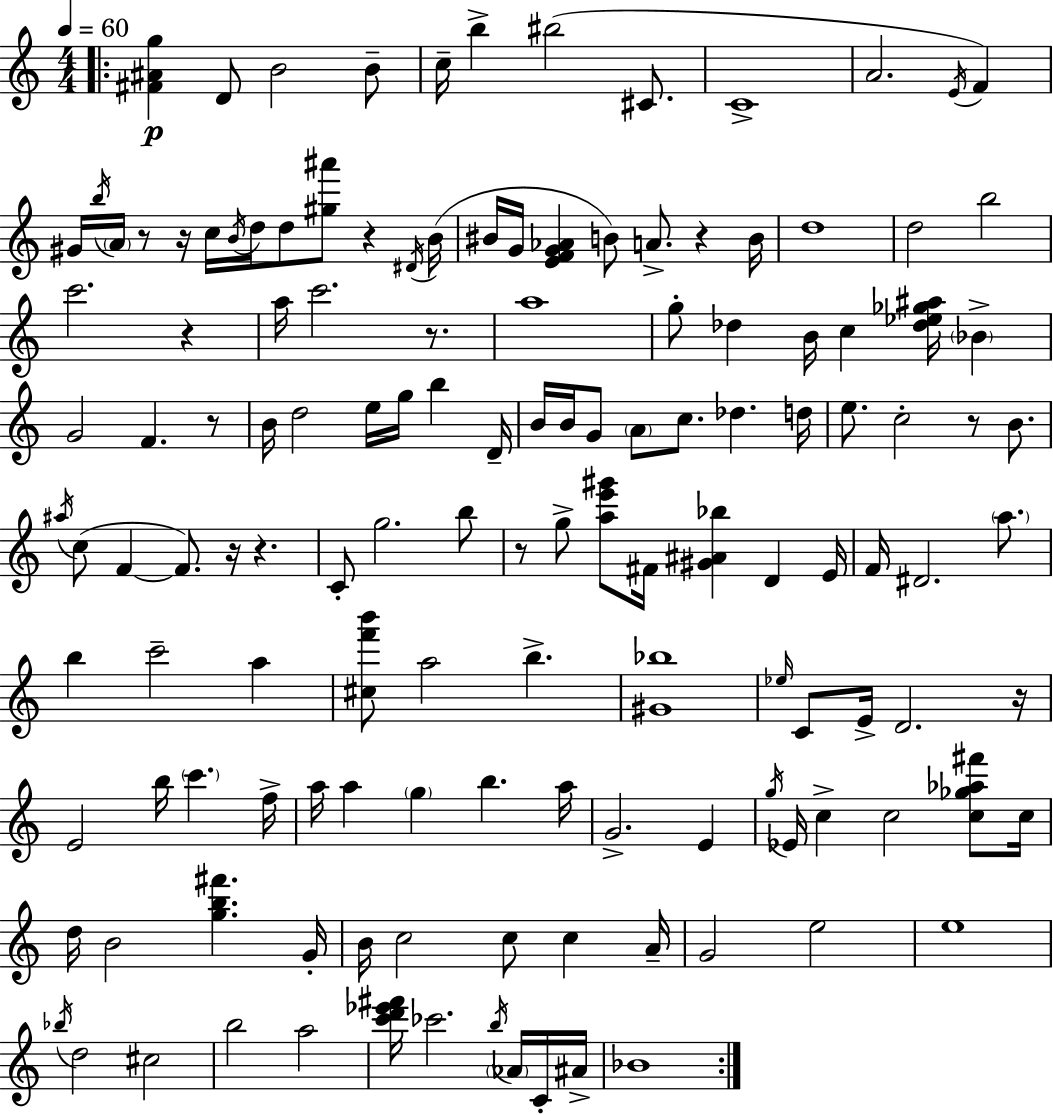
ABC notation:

X:1
T:
M:4/4
L:1/8
Q:1/4=60
K:C
|: !p![^F^Ag]2 D B4 !tenuto!B | !tenuto!c/2 !accent!b2 (^b4 ^C3/2 | !accent!C8 | A6 {/E/2} F2) |
^G/2 {/b/2} A/2 z z/2 c/2 {/B/2} d/2 d [^g^a'] z2 {/^D/2} (B/2 | ^B/2 G/2 [EFG_A]2 =B) !accent!=A3/2 z2 =B/2 | d8 | d4 b4 |
c'6 z2 | a/2 c'6 z3/2 | a8 | .g _d2 B/2 c2 [_d_e_g^a]/2 !accent!_B2 |
G4 F3 z | B/2 d4 e/2 g/2 b2 !tenuto!D/2 | B/2 B/2 G A c3/2 _d3 =d/2 | e3/2 .c4 z B3/2 |
{/^a/2} (c F2- F3/2) z/2 z3 | .C g6 b | z !accent!g [ae'^g'] ^F/2 [^G^A_b]2 D2 E/2 | F/2 ^D6 a3/2 |
b2 !tenuto!c'4 a2 | [^cf'b'] a4 !accent!b3 | [^G_b]8 | {_e/2} C !accent!=E/2 D6 z/2 |
E4 b/2 c'3 !accent!f/2 | a/2 a2 g2 b3 a/2 | !accent!G6 E2 | {/g/2} _E/2 !accent!c2 c4 [c_g_a^f'] c/2 |
d/2 B4 [gb^f']3 .G/2 | B/2 c4 c c2 !tenuto!A/2 | G4 e4 | e8 |
{/_b/2} d4 ^c4 | b4 a4 | [c'd'_e'^f']/2 _c'6 {/b/2} _A/2 .=C/2 !accent!^A/2 | _B8 :|